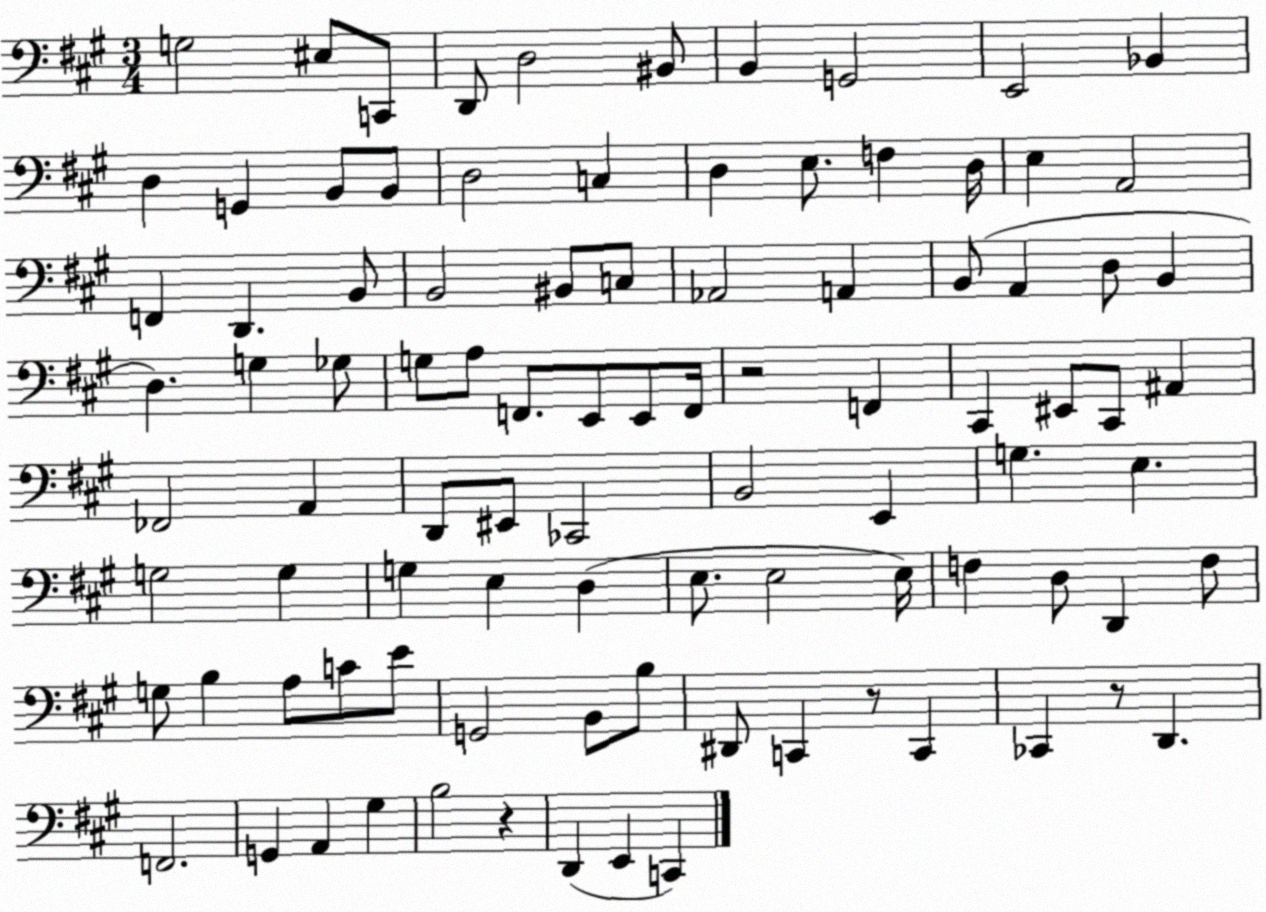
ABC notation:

X:1
T:
M:3/4
L:1/8
K:A clef=bass
=G,4 ^E, =C,, | D,, D,4 ^B,, | B,,2 =G,,4 | E,,4 _B,,2 |
D,2 =G,,2 B,, B,, | D,4 =C,2 | D,2 E,3/2 =F,2 D,/2 | E,2 A,,4 |
=F,,2 D,,3 B,, | B,,4 ^B,, =C, | _A,,4 =A,,2 | (B,, A,,2 D, B,,2 |
D,3) =G,2 _G, | =G, A, =F,,3/2 E,, E,, =F,,/2 | z4 =F,,2 | C,,2 ^E,, C,, ^A,,2 |
_F,,4 A,,2 | D,, ^E,, _C,,4 | B,,4 E,,2 | =G,3 E,3 |
=G,4 =G,2 | =G,2 E,2 (D,2 | E,3/2 E,4 E,/2) | =F,2 D, D,,2 =F, |
=G, B,2 A, =C E | =G,,4 B,, B, | ^D,, =C,,2 z =C,,2 | _C,,2 z D,,3 |
=F,,6 | =G,,2 A,,2 ^G,2 | B,4 z2 | (D,,2 E,,2 =C,,2) |]